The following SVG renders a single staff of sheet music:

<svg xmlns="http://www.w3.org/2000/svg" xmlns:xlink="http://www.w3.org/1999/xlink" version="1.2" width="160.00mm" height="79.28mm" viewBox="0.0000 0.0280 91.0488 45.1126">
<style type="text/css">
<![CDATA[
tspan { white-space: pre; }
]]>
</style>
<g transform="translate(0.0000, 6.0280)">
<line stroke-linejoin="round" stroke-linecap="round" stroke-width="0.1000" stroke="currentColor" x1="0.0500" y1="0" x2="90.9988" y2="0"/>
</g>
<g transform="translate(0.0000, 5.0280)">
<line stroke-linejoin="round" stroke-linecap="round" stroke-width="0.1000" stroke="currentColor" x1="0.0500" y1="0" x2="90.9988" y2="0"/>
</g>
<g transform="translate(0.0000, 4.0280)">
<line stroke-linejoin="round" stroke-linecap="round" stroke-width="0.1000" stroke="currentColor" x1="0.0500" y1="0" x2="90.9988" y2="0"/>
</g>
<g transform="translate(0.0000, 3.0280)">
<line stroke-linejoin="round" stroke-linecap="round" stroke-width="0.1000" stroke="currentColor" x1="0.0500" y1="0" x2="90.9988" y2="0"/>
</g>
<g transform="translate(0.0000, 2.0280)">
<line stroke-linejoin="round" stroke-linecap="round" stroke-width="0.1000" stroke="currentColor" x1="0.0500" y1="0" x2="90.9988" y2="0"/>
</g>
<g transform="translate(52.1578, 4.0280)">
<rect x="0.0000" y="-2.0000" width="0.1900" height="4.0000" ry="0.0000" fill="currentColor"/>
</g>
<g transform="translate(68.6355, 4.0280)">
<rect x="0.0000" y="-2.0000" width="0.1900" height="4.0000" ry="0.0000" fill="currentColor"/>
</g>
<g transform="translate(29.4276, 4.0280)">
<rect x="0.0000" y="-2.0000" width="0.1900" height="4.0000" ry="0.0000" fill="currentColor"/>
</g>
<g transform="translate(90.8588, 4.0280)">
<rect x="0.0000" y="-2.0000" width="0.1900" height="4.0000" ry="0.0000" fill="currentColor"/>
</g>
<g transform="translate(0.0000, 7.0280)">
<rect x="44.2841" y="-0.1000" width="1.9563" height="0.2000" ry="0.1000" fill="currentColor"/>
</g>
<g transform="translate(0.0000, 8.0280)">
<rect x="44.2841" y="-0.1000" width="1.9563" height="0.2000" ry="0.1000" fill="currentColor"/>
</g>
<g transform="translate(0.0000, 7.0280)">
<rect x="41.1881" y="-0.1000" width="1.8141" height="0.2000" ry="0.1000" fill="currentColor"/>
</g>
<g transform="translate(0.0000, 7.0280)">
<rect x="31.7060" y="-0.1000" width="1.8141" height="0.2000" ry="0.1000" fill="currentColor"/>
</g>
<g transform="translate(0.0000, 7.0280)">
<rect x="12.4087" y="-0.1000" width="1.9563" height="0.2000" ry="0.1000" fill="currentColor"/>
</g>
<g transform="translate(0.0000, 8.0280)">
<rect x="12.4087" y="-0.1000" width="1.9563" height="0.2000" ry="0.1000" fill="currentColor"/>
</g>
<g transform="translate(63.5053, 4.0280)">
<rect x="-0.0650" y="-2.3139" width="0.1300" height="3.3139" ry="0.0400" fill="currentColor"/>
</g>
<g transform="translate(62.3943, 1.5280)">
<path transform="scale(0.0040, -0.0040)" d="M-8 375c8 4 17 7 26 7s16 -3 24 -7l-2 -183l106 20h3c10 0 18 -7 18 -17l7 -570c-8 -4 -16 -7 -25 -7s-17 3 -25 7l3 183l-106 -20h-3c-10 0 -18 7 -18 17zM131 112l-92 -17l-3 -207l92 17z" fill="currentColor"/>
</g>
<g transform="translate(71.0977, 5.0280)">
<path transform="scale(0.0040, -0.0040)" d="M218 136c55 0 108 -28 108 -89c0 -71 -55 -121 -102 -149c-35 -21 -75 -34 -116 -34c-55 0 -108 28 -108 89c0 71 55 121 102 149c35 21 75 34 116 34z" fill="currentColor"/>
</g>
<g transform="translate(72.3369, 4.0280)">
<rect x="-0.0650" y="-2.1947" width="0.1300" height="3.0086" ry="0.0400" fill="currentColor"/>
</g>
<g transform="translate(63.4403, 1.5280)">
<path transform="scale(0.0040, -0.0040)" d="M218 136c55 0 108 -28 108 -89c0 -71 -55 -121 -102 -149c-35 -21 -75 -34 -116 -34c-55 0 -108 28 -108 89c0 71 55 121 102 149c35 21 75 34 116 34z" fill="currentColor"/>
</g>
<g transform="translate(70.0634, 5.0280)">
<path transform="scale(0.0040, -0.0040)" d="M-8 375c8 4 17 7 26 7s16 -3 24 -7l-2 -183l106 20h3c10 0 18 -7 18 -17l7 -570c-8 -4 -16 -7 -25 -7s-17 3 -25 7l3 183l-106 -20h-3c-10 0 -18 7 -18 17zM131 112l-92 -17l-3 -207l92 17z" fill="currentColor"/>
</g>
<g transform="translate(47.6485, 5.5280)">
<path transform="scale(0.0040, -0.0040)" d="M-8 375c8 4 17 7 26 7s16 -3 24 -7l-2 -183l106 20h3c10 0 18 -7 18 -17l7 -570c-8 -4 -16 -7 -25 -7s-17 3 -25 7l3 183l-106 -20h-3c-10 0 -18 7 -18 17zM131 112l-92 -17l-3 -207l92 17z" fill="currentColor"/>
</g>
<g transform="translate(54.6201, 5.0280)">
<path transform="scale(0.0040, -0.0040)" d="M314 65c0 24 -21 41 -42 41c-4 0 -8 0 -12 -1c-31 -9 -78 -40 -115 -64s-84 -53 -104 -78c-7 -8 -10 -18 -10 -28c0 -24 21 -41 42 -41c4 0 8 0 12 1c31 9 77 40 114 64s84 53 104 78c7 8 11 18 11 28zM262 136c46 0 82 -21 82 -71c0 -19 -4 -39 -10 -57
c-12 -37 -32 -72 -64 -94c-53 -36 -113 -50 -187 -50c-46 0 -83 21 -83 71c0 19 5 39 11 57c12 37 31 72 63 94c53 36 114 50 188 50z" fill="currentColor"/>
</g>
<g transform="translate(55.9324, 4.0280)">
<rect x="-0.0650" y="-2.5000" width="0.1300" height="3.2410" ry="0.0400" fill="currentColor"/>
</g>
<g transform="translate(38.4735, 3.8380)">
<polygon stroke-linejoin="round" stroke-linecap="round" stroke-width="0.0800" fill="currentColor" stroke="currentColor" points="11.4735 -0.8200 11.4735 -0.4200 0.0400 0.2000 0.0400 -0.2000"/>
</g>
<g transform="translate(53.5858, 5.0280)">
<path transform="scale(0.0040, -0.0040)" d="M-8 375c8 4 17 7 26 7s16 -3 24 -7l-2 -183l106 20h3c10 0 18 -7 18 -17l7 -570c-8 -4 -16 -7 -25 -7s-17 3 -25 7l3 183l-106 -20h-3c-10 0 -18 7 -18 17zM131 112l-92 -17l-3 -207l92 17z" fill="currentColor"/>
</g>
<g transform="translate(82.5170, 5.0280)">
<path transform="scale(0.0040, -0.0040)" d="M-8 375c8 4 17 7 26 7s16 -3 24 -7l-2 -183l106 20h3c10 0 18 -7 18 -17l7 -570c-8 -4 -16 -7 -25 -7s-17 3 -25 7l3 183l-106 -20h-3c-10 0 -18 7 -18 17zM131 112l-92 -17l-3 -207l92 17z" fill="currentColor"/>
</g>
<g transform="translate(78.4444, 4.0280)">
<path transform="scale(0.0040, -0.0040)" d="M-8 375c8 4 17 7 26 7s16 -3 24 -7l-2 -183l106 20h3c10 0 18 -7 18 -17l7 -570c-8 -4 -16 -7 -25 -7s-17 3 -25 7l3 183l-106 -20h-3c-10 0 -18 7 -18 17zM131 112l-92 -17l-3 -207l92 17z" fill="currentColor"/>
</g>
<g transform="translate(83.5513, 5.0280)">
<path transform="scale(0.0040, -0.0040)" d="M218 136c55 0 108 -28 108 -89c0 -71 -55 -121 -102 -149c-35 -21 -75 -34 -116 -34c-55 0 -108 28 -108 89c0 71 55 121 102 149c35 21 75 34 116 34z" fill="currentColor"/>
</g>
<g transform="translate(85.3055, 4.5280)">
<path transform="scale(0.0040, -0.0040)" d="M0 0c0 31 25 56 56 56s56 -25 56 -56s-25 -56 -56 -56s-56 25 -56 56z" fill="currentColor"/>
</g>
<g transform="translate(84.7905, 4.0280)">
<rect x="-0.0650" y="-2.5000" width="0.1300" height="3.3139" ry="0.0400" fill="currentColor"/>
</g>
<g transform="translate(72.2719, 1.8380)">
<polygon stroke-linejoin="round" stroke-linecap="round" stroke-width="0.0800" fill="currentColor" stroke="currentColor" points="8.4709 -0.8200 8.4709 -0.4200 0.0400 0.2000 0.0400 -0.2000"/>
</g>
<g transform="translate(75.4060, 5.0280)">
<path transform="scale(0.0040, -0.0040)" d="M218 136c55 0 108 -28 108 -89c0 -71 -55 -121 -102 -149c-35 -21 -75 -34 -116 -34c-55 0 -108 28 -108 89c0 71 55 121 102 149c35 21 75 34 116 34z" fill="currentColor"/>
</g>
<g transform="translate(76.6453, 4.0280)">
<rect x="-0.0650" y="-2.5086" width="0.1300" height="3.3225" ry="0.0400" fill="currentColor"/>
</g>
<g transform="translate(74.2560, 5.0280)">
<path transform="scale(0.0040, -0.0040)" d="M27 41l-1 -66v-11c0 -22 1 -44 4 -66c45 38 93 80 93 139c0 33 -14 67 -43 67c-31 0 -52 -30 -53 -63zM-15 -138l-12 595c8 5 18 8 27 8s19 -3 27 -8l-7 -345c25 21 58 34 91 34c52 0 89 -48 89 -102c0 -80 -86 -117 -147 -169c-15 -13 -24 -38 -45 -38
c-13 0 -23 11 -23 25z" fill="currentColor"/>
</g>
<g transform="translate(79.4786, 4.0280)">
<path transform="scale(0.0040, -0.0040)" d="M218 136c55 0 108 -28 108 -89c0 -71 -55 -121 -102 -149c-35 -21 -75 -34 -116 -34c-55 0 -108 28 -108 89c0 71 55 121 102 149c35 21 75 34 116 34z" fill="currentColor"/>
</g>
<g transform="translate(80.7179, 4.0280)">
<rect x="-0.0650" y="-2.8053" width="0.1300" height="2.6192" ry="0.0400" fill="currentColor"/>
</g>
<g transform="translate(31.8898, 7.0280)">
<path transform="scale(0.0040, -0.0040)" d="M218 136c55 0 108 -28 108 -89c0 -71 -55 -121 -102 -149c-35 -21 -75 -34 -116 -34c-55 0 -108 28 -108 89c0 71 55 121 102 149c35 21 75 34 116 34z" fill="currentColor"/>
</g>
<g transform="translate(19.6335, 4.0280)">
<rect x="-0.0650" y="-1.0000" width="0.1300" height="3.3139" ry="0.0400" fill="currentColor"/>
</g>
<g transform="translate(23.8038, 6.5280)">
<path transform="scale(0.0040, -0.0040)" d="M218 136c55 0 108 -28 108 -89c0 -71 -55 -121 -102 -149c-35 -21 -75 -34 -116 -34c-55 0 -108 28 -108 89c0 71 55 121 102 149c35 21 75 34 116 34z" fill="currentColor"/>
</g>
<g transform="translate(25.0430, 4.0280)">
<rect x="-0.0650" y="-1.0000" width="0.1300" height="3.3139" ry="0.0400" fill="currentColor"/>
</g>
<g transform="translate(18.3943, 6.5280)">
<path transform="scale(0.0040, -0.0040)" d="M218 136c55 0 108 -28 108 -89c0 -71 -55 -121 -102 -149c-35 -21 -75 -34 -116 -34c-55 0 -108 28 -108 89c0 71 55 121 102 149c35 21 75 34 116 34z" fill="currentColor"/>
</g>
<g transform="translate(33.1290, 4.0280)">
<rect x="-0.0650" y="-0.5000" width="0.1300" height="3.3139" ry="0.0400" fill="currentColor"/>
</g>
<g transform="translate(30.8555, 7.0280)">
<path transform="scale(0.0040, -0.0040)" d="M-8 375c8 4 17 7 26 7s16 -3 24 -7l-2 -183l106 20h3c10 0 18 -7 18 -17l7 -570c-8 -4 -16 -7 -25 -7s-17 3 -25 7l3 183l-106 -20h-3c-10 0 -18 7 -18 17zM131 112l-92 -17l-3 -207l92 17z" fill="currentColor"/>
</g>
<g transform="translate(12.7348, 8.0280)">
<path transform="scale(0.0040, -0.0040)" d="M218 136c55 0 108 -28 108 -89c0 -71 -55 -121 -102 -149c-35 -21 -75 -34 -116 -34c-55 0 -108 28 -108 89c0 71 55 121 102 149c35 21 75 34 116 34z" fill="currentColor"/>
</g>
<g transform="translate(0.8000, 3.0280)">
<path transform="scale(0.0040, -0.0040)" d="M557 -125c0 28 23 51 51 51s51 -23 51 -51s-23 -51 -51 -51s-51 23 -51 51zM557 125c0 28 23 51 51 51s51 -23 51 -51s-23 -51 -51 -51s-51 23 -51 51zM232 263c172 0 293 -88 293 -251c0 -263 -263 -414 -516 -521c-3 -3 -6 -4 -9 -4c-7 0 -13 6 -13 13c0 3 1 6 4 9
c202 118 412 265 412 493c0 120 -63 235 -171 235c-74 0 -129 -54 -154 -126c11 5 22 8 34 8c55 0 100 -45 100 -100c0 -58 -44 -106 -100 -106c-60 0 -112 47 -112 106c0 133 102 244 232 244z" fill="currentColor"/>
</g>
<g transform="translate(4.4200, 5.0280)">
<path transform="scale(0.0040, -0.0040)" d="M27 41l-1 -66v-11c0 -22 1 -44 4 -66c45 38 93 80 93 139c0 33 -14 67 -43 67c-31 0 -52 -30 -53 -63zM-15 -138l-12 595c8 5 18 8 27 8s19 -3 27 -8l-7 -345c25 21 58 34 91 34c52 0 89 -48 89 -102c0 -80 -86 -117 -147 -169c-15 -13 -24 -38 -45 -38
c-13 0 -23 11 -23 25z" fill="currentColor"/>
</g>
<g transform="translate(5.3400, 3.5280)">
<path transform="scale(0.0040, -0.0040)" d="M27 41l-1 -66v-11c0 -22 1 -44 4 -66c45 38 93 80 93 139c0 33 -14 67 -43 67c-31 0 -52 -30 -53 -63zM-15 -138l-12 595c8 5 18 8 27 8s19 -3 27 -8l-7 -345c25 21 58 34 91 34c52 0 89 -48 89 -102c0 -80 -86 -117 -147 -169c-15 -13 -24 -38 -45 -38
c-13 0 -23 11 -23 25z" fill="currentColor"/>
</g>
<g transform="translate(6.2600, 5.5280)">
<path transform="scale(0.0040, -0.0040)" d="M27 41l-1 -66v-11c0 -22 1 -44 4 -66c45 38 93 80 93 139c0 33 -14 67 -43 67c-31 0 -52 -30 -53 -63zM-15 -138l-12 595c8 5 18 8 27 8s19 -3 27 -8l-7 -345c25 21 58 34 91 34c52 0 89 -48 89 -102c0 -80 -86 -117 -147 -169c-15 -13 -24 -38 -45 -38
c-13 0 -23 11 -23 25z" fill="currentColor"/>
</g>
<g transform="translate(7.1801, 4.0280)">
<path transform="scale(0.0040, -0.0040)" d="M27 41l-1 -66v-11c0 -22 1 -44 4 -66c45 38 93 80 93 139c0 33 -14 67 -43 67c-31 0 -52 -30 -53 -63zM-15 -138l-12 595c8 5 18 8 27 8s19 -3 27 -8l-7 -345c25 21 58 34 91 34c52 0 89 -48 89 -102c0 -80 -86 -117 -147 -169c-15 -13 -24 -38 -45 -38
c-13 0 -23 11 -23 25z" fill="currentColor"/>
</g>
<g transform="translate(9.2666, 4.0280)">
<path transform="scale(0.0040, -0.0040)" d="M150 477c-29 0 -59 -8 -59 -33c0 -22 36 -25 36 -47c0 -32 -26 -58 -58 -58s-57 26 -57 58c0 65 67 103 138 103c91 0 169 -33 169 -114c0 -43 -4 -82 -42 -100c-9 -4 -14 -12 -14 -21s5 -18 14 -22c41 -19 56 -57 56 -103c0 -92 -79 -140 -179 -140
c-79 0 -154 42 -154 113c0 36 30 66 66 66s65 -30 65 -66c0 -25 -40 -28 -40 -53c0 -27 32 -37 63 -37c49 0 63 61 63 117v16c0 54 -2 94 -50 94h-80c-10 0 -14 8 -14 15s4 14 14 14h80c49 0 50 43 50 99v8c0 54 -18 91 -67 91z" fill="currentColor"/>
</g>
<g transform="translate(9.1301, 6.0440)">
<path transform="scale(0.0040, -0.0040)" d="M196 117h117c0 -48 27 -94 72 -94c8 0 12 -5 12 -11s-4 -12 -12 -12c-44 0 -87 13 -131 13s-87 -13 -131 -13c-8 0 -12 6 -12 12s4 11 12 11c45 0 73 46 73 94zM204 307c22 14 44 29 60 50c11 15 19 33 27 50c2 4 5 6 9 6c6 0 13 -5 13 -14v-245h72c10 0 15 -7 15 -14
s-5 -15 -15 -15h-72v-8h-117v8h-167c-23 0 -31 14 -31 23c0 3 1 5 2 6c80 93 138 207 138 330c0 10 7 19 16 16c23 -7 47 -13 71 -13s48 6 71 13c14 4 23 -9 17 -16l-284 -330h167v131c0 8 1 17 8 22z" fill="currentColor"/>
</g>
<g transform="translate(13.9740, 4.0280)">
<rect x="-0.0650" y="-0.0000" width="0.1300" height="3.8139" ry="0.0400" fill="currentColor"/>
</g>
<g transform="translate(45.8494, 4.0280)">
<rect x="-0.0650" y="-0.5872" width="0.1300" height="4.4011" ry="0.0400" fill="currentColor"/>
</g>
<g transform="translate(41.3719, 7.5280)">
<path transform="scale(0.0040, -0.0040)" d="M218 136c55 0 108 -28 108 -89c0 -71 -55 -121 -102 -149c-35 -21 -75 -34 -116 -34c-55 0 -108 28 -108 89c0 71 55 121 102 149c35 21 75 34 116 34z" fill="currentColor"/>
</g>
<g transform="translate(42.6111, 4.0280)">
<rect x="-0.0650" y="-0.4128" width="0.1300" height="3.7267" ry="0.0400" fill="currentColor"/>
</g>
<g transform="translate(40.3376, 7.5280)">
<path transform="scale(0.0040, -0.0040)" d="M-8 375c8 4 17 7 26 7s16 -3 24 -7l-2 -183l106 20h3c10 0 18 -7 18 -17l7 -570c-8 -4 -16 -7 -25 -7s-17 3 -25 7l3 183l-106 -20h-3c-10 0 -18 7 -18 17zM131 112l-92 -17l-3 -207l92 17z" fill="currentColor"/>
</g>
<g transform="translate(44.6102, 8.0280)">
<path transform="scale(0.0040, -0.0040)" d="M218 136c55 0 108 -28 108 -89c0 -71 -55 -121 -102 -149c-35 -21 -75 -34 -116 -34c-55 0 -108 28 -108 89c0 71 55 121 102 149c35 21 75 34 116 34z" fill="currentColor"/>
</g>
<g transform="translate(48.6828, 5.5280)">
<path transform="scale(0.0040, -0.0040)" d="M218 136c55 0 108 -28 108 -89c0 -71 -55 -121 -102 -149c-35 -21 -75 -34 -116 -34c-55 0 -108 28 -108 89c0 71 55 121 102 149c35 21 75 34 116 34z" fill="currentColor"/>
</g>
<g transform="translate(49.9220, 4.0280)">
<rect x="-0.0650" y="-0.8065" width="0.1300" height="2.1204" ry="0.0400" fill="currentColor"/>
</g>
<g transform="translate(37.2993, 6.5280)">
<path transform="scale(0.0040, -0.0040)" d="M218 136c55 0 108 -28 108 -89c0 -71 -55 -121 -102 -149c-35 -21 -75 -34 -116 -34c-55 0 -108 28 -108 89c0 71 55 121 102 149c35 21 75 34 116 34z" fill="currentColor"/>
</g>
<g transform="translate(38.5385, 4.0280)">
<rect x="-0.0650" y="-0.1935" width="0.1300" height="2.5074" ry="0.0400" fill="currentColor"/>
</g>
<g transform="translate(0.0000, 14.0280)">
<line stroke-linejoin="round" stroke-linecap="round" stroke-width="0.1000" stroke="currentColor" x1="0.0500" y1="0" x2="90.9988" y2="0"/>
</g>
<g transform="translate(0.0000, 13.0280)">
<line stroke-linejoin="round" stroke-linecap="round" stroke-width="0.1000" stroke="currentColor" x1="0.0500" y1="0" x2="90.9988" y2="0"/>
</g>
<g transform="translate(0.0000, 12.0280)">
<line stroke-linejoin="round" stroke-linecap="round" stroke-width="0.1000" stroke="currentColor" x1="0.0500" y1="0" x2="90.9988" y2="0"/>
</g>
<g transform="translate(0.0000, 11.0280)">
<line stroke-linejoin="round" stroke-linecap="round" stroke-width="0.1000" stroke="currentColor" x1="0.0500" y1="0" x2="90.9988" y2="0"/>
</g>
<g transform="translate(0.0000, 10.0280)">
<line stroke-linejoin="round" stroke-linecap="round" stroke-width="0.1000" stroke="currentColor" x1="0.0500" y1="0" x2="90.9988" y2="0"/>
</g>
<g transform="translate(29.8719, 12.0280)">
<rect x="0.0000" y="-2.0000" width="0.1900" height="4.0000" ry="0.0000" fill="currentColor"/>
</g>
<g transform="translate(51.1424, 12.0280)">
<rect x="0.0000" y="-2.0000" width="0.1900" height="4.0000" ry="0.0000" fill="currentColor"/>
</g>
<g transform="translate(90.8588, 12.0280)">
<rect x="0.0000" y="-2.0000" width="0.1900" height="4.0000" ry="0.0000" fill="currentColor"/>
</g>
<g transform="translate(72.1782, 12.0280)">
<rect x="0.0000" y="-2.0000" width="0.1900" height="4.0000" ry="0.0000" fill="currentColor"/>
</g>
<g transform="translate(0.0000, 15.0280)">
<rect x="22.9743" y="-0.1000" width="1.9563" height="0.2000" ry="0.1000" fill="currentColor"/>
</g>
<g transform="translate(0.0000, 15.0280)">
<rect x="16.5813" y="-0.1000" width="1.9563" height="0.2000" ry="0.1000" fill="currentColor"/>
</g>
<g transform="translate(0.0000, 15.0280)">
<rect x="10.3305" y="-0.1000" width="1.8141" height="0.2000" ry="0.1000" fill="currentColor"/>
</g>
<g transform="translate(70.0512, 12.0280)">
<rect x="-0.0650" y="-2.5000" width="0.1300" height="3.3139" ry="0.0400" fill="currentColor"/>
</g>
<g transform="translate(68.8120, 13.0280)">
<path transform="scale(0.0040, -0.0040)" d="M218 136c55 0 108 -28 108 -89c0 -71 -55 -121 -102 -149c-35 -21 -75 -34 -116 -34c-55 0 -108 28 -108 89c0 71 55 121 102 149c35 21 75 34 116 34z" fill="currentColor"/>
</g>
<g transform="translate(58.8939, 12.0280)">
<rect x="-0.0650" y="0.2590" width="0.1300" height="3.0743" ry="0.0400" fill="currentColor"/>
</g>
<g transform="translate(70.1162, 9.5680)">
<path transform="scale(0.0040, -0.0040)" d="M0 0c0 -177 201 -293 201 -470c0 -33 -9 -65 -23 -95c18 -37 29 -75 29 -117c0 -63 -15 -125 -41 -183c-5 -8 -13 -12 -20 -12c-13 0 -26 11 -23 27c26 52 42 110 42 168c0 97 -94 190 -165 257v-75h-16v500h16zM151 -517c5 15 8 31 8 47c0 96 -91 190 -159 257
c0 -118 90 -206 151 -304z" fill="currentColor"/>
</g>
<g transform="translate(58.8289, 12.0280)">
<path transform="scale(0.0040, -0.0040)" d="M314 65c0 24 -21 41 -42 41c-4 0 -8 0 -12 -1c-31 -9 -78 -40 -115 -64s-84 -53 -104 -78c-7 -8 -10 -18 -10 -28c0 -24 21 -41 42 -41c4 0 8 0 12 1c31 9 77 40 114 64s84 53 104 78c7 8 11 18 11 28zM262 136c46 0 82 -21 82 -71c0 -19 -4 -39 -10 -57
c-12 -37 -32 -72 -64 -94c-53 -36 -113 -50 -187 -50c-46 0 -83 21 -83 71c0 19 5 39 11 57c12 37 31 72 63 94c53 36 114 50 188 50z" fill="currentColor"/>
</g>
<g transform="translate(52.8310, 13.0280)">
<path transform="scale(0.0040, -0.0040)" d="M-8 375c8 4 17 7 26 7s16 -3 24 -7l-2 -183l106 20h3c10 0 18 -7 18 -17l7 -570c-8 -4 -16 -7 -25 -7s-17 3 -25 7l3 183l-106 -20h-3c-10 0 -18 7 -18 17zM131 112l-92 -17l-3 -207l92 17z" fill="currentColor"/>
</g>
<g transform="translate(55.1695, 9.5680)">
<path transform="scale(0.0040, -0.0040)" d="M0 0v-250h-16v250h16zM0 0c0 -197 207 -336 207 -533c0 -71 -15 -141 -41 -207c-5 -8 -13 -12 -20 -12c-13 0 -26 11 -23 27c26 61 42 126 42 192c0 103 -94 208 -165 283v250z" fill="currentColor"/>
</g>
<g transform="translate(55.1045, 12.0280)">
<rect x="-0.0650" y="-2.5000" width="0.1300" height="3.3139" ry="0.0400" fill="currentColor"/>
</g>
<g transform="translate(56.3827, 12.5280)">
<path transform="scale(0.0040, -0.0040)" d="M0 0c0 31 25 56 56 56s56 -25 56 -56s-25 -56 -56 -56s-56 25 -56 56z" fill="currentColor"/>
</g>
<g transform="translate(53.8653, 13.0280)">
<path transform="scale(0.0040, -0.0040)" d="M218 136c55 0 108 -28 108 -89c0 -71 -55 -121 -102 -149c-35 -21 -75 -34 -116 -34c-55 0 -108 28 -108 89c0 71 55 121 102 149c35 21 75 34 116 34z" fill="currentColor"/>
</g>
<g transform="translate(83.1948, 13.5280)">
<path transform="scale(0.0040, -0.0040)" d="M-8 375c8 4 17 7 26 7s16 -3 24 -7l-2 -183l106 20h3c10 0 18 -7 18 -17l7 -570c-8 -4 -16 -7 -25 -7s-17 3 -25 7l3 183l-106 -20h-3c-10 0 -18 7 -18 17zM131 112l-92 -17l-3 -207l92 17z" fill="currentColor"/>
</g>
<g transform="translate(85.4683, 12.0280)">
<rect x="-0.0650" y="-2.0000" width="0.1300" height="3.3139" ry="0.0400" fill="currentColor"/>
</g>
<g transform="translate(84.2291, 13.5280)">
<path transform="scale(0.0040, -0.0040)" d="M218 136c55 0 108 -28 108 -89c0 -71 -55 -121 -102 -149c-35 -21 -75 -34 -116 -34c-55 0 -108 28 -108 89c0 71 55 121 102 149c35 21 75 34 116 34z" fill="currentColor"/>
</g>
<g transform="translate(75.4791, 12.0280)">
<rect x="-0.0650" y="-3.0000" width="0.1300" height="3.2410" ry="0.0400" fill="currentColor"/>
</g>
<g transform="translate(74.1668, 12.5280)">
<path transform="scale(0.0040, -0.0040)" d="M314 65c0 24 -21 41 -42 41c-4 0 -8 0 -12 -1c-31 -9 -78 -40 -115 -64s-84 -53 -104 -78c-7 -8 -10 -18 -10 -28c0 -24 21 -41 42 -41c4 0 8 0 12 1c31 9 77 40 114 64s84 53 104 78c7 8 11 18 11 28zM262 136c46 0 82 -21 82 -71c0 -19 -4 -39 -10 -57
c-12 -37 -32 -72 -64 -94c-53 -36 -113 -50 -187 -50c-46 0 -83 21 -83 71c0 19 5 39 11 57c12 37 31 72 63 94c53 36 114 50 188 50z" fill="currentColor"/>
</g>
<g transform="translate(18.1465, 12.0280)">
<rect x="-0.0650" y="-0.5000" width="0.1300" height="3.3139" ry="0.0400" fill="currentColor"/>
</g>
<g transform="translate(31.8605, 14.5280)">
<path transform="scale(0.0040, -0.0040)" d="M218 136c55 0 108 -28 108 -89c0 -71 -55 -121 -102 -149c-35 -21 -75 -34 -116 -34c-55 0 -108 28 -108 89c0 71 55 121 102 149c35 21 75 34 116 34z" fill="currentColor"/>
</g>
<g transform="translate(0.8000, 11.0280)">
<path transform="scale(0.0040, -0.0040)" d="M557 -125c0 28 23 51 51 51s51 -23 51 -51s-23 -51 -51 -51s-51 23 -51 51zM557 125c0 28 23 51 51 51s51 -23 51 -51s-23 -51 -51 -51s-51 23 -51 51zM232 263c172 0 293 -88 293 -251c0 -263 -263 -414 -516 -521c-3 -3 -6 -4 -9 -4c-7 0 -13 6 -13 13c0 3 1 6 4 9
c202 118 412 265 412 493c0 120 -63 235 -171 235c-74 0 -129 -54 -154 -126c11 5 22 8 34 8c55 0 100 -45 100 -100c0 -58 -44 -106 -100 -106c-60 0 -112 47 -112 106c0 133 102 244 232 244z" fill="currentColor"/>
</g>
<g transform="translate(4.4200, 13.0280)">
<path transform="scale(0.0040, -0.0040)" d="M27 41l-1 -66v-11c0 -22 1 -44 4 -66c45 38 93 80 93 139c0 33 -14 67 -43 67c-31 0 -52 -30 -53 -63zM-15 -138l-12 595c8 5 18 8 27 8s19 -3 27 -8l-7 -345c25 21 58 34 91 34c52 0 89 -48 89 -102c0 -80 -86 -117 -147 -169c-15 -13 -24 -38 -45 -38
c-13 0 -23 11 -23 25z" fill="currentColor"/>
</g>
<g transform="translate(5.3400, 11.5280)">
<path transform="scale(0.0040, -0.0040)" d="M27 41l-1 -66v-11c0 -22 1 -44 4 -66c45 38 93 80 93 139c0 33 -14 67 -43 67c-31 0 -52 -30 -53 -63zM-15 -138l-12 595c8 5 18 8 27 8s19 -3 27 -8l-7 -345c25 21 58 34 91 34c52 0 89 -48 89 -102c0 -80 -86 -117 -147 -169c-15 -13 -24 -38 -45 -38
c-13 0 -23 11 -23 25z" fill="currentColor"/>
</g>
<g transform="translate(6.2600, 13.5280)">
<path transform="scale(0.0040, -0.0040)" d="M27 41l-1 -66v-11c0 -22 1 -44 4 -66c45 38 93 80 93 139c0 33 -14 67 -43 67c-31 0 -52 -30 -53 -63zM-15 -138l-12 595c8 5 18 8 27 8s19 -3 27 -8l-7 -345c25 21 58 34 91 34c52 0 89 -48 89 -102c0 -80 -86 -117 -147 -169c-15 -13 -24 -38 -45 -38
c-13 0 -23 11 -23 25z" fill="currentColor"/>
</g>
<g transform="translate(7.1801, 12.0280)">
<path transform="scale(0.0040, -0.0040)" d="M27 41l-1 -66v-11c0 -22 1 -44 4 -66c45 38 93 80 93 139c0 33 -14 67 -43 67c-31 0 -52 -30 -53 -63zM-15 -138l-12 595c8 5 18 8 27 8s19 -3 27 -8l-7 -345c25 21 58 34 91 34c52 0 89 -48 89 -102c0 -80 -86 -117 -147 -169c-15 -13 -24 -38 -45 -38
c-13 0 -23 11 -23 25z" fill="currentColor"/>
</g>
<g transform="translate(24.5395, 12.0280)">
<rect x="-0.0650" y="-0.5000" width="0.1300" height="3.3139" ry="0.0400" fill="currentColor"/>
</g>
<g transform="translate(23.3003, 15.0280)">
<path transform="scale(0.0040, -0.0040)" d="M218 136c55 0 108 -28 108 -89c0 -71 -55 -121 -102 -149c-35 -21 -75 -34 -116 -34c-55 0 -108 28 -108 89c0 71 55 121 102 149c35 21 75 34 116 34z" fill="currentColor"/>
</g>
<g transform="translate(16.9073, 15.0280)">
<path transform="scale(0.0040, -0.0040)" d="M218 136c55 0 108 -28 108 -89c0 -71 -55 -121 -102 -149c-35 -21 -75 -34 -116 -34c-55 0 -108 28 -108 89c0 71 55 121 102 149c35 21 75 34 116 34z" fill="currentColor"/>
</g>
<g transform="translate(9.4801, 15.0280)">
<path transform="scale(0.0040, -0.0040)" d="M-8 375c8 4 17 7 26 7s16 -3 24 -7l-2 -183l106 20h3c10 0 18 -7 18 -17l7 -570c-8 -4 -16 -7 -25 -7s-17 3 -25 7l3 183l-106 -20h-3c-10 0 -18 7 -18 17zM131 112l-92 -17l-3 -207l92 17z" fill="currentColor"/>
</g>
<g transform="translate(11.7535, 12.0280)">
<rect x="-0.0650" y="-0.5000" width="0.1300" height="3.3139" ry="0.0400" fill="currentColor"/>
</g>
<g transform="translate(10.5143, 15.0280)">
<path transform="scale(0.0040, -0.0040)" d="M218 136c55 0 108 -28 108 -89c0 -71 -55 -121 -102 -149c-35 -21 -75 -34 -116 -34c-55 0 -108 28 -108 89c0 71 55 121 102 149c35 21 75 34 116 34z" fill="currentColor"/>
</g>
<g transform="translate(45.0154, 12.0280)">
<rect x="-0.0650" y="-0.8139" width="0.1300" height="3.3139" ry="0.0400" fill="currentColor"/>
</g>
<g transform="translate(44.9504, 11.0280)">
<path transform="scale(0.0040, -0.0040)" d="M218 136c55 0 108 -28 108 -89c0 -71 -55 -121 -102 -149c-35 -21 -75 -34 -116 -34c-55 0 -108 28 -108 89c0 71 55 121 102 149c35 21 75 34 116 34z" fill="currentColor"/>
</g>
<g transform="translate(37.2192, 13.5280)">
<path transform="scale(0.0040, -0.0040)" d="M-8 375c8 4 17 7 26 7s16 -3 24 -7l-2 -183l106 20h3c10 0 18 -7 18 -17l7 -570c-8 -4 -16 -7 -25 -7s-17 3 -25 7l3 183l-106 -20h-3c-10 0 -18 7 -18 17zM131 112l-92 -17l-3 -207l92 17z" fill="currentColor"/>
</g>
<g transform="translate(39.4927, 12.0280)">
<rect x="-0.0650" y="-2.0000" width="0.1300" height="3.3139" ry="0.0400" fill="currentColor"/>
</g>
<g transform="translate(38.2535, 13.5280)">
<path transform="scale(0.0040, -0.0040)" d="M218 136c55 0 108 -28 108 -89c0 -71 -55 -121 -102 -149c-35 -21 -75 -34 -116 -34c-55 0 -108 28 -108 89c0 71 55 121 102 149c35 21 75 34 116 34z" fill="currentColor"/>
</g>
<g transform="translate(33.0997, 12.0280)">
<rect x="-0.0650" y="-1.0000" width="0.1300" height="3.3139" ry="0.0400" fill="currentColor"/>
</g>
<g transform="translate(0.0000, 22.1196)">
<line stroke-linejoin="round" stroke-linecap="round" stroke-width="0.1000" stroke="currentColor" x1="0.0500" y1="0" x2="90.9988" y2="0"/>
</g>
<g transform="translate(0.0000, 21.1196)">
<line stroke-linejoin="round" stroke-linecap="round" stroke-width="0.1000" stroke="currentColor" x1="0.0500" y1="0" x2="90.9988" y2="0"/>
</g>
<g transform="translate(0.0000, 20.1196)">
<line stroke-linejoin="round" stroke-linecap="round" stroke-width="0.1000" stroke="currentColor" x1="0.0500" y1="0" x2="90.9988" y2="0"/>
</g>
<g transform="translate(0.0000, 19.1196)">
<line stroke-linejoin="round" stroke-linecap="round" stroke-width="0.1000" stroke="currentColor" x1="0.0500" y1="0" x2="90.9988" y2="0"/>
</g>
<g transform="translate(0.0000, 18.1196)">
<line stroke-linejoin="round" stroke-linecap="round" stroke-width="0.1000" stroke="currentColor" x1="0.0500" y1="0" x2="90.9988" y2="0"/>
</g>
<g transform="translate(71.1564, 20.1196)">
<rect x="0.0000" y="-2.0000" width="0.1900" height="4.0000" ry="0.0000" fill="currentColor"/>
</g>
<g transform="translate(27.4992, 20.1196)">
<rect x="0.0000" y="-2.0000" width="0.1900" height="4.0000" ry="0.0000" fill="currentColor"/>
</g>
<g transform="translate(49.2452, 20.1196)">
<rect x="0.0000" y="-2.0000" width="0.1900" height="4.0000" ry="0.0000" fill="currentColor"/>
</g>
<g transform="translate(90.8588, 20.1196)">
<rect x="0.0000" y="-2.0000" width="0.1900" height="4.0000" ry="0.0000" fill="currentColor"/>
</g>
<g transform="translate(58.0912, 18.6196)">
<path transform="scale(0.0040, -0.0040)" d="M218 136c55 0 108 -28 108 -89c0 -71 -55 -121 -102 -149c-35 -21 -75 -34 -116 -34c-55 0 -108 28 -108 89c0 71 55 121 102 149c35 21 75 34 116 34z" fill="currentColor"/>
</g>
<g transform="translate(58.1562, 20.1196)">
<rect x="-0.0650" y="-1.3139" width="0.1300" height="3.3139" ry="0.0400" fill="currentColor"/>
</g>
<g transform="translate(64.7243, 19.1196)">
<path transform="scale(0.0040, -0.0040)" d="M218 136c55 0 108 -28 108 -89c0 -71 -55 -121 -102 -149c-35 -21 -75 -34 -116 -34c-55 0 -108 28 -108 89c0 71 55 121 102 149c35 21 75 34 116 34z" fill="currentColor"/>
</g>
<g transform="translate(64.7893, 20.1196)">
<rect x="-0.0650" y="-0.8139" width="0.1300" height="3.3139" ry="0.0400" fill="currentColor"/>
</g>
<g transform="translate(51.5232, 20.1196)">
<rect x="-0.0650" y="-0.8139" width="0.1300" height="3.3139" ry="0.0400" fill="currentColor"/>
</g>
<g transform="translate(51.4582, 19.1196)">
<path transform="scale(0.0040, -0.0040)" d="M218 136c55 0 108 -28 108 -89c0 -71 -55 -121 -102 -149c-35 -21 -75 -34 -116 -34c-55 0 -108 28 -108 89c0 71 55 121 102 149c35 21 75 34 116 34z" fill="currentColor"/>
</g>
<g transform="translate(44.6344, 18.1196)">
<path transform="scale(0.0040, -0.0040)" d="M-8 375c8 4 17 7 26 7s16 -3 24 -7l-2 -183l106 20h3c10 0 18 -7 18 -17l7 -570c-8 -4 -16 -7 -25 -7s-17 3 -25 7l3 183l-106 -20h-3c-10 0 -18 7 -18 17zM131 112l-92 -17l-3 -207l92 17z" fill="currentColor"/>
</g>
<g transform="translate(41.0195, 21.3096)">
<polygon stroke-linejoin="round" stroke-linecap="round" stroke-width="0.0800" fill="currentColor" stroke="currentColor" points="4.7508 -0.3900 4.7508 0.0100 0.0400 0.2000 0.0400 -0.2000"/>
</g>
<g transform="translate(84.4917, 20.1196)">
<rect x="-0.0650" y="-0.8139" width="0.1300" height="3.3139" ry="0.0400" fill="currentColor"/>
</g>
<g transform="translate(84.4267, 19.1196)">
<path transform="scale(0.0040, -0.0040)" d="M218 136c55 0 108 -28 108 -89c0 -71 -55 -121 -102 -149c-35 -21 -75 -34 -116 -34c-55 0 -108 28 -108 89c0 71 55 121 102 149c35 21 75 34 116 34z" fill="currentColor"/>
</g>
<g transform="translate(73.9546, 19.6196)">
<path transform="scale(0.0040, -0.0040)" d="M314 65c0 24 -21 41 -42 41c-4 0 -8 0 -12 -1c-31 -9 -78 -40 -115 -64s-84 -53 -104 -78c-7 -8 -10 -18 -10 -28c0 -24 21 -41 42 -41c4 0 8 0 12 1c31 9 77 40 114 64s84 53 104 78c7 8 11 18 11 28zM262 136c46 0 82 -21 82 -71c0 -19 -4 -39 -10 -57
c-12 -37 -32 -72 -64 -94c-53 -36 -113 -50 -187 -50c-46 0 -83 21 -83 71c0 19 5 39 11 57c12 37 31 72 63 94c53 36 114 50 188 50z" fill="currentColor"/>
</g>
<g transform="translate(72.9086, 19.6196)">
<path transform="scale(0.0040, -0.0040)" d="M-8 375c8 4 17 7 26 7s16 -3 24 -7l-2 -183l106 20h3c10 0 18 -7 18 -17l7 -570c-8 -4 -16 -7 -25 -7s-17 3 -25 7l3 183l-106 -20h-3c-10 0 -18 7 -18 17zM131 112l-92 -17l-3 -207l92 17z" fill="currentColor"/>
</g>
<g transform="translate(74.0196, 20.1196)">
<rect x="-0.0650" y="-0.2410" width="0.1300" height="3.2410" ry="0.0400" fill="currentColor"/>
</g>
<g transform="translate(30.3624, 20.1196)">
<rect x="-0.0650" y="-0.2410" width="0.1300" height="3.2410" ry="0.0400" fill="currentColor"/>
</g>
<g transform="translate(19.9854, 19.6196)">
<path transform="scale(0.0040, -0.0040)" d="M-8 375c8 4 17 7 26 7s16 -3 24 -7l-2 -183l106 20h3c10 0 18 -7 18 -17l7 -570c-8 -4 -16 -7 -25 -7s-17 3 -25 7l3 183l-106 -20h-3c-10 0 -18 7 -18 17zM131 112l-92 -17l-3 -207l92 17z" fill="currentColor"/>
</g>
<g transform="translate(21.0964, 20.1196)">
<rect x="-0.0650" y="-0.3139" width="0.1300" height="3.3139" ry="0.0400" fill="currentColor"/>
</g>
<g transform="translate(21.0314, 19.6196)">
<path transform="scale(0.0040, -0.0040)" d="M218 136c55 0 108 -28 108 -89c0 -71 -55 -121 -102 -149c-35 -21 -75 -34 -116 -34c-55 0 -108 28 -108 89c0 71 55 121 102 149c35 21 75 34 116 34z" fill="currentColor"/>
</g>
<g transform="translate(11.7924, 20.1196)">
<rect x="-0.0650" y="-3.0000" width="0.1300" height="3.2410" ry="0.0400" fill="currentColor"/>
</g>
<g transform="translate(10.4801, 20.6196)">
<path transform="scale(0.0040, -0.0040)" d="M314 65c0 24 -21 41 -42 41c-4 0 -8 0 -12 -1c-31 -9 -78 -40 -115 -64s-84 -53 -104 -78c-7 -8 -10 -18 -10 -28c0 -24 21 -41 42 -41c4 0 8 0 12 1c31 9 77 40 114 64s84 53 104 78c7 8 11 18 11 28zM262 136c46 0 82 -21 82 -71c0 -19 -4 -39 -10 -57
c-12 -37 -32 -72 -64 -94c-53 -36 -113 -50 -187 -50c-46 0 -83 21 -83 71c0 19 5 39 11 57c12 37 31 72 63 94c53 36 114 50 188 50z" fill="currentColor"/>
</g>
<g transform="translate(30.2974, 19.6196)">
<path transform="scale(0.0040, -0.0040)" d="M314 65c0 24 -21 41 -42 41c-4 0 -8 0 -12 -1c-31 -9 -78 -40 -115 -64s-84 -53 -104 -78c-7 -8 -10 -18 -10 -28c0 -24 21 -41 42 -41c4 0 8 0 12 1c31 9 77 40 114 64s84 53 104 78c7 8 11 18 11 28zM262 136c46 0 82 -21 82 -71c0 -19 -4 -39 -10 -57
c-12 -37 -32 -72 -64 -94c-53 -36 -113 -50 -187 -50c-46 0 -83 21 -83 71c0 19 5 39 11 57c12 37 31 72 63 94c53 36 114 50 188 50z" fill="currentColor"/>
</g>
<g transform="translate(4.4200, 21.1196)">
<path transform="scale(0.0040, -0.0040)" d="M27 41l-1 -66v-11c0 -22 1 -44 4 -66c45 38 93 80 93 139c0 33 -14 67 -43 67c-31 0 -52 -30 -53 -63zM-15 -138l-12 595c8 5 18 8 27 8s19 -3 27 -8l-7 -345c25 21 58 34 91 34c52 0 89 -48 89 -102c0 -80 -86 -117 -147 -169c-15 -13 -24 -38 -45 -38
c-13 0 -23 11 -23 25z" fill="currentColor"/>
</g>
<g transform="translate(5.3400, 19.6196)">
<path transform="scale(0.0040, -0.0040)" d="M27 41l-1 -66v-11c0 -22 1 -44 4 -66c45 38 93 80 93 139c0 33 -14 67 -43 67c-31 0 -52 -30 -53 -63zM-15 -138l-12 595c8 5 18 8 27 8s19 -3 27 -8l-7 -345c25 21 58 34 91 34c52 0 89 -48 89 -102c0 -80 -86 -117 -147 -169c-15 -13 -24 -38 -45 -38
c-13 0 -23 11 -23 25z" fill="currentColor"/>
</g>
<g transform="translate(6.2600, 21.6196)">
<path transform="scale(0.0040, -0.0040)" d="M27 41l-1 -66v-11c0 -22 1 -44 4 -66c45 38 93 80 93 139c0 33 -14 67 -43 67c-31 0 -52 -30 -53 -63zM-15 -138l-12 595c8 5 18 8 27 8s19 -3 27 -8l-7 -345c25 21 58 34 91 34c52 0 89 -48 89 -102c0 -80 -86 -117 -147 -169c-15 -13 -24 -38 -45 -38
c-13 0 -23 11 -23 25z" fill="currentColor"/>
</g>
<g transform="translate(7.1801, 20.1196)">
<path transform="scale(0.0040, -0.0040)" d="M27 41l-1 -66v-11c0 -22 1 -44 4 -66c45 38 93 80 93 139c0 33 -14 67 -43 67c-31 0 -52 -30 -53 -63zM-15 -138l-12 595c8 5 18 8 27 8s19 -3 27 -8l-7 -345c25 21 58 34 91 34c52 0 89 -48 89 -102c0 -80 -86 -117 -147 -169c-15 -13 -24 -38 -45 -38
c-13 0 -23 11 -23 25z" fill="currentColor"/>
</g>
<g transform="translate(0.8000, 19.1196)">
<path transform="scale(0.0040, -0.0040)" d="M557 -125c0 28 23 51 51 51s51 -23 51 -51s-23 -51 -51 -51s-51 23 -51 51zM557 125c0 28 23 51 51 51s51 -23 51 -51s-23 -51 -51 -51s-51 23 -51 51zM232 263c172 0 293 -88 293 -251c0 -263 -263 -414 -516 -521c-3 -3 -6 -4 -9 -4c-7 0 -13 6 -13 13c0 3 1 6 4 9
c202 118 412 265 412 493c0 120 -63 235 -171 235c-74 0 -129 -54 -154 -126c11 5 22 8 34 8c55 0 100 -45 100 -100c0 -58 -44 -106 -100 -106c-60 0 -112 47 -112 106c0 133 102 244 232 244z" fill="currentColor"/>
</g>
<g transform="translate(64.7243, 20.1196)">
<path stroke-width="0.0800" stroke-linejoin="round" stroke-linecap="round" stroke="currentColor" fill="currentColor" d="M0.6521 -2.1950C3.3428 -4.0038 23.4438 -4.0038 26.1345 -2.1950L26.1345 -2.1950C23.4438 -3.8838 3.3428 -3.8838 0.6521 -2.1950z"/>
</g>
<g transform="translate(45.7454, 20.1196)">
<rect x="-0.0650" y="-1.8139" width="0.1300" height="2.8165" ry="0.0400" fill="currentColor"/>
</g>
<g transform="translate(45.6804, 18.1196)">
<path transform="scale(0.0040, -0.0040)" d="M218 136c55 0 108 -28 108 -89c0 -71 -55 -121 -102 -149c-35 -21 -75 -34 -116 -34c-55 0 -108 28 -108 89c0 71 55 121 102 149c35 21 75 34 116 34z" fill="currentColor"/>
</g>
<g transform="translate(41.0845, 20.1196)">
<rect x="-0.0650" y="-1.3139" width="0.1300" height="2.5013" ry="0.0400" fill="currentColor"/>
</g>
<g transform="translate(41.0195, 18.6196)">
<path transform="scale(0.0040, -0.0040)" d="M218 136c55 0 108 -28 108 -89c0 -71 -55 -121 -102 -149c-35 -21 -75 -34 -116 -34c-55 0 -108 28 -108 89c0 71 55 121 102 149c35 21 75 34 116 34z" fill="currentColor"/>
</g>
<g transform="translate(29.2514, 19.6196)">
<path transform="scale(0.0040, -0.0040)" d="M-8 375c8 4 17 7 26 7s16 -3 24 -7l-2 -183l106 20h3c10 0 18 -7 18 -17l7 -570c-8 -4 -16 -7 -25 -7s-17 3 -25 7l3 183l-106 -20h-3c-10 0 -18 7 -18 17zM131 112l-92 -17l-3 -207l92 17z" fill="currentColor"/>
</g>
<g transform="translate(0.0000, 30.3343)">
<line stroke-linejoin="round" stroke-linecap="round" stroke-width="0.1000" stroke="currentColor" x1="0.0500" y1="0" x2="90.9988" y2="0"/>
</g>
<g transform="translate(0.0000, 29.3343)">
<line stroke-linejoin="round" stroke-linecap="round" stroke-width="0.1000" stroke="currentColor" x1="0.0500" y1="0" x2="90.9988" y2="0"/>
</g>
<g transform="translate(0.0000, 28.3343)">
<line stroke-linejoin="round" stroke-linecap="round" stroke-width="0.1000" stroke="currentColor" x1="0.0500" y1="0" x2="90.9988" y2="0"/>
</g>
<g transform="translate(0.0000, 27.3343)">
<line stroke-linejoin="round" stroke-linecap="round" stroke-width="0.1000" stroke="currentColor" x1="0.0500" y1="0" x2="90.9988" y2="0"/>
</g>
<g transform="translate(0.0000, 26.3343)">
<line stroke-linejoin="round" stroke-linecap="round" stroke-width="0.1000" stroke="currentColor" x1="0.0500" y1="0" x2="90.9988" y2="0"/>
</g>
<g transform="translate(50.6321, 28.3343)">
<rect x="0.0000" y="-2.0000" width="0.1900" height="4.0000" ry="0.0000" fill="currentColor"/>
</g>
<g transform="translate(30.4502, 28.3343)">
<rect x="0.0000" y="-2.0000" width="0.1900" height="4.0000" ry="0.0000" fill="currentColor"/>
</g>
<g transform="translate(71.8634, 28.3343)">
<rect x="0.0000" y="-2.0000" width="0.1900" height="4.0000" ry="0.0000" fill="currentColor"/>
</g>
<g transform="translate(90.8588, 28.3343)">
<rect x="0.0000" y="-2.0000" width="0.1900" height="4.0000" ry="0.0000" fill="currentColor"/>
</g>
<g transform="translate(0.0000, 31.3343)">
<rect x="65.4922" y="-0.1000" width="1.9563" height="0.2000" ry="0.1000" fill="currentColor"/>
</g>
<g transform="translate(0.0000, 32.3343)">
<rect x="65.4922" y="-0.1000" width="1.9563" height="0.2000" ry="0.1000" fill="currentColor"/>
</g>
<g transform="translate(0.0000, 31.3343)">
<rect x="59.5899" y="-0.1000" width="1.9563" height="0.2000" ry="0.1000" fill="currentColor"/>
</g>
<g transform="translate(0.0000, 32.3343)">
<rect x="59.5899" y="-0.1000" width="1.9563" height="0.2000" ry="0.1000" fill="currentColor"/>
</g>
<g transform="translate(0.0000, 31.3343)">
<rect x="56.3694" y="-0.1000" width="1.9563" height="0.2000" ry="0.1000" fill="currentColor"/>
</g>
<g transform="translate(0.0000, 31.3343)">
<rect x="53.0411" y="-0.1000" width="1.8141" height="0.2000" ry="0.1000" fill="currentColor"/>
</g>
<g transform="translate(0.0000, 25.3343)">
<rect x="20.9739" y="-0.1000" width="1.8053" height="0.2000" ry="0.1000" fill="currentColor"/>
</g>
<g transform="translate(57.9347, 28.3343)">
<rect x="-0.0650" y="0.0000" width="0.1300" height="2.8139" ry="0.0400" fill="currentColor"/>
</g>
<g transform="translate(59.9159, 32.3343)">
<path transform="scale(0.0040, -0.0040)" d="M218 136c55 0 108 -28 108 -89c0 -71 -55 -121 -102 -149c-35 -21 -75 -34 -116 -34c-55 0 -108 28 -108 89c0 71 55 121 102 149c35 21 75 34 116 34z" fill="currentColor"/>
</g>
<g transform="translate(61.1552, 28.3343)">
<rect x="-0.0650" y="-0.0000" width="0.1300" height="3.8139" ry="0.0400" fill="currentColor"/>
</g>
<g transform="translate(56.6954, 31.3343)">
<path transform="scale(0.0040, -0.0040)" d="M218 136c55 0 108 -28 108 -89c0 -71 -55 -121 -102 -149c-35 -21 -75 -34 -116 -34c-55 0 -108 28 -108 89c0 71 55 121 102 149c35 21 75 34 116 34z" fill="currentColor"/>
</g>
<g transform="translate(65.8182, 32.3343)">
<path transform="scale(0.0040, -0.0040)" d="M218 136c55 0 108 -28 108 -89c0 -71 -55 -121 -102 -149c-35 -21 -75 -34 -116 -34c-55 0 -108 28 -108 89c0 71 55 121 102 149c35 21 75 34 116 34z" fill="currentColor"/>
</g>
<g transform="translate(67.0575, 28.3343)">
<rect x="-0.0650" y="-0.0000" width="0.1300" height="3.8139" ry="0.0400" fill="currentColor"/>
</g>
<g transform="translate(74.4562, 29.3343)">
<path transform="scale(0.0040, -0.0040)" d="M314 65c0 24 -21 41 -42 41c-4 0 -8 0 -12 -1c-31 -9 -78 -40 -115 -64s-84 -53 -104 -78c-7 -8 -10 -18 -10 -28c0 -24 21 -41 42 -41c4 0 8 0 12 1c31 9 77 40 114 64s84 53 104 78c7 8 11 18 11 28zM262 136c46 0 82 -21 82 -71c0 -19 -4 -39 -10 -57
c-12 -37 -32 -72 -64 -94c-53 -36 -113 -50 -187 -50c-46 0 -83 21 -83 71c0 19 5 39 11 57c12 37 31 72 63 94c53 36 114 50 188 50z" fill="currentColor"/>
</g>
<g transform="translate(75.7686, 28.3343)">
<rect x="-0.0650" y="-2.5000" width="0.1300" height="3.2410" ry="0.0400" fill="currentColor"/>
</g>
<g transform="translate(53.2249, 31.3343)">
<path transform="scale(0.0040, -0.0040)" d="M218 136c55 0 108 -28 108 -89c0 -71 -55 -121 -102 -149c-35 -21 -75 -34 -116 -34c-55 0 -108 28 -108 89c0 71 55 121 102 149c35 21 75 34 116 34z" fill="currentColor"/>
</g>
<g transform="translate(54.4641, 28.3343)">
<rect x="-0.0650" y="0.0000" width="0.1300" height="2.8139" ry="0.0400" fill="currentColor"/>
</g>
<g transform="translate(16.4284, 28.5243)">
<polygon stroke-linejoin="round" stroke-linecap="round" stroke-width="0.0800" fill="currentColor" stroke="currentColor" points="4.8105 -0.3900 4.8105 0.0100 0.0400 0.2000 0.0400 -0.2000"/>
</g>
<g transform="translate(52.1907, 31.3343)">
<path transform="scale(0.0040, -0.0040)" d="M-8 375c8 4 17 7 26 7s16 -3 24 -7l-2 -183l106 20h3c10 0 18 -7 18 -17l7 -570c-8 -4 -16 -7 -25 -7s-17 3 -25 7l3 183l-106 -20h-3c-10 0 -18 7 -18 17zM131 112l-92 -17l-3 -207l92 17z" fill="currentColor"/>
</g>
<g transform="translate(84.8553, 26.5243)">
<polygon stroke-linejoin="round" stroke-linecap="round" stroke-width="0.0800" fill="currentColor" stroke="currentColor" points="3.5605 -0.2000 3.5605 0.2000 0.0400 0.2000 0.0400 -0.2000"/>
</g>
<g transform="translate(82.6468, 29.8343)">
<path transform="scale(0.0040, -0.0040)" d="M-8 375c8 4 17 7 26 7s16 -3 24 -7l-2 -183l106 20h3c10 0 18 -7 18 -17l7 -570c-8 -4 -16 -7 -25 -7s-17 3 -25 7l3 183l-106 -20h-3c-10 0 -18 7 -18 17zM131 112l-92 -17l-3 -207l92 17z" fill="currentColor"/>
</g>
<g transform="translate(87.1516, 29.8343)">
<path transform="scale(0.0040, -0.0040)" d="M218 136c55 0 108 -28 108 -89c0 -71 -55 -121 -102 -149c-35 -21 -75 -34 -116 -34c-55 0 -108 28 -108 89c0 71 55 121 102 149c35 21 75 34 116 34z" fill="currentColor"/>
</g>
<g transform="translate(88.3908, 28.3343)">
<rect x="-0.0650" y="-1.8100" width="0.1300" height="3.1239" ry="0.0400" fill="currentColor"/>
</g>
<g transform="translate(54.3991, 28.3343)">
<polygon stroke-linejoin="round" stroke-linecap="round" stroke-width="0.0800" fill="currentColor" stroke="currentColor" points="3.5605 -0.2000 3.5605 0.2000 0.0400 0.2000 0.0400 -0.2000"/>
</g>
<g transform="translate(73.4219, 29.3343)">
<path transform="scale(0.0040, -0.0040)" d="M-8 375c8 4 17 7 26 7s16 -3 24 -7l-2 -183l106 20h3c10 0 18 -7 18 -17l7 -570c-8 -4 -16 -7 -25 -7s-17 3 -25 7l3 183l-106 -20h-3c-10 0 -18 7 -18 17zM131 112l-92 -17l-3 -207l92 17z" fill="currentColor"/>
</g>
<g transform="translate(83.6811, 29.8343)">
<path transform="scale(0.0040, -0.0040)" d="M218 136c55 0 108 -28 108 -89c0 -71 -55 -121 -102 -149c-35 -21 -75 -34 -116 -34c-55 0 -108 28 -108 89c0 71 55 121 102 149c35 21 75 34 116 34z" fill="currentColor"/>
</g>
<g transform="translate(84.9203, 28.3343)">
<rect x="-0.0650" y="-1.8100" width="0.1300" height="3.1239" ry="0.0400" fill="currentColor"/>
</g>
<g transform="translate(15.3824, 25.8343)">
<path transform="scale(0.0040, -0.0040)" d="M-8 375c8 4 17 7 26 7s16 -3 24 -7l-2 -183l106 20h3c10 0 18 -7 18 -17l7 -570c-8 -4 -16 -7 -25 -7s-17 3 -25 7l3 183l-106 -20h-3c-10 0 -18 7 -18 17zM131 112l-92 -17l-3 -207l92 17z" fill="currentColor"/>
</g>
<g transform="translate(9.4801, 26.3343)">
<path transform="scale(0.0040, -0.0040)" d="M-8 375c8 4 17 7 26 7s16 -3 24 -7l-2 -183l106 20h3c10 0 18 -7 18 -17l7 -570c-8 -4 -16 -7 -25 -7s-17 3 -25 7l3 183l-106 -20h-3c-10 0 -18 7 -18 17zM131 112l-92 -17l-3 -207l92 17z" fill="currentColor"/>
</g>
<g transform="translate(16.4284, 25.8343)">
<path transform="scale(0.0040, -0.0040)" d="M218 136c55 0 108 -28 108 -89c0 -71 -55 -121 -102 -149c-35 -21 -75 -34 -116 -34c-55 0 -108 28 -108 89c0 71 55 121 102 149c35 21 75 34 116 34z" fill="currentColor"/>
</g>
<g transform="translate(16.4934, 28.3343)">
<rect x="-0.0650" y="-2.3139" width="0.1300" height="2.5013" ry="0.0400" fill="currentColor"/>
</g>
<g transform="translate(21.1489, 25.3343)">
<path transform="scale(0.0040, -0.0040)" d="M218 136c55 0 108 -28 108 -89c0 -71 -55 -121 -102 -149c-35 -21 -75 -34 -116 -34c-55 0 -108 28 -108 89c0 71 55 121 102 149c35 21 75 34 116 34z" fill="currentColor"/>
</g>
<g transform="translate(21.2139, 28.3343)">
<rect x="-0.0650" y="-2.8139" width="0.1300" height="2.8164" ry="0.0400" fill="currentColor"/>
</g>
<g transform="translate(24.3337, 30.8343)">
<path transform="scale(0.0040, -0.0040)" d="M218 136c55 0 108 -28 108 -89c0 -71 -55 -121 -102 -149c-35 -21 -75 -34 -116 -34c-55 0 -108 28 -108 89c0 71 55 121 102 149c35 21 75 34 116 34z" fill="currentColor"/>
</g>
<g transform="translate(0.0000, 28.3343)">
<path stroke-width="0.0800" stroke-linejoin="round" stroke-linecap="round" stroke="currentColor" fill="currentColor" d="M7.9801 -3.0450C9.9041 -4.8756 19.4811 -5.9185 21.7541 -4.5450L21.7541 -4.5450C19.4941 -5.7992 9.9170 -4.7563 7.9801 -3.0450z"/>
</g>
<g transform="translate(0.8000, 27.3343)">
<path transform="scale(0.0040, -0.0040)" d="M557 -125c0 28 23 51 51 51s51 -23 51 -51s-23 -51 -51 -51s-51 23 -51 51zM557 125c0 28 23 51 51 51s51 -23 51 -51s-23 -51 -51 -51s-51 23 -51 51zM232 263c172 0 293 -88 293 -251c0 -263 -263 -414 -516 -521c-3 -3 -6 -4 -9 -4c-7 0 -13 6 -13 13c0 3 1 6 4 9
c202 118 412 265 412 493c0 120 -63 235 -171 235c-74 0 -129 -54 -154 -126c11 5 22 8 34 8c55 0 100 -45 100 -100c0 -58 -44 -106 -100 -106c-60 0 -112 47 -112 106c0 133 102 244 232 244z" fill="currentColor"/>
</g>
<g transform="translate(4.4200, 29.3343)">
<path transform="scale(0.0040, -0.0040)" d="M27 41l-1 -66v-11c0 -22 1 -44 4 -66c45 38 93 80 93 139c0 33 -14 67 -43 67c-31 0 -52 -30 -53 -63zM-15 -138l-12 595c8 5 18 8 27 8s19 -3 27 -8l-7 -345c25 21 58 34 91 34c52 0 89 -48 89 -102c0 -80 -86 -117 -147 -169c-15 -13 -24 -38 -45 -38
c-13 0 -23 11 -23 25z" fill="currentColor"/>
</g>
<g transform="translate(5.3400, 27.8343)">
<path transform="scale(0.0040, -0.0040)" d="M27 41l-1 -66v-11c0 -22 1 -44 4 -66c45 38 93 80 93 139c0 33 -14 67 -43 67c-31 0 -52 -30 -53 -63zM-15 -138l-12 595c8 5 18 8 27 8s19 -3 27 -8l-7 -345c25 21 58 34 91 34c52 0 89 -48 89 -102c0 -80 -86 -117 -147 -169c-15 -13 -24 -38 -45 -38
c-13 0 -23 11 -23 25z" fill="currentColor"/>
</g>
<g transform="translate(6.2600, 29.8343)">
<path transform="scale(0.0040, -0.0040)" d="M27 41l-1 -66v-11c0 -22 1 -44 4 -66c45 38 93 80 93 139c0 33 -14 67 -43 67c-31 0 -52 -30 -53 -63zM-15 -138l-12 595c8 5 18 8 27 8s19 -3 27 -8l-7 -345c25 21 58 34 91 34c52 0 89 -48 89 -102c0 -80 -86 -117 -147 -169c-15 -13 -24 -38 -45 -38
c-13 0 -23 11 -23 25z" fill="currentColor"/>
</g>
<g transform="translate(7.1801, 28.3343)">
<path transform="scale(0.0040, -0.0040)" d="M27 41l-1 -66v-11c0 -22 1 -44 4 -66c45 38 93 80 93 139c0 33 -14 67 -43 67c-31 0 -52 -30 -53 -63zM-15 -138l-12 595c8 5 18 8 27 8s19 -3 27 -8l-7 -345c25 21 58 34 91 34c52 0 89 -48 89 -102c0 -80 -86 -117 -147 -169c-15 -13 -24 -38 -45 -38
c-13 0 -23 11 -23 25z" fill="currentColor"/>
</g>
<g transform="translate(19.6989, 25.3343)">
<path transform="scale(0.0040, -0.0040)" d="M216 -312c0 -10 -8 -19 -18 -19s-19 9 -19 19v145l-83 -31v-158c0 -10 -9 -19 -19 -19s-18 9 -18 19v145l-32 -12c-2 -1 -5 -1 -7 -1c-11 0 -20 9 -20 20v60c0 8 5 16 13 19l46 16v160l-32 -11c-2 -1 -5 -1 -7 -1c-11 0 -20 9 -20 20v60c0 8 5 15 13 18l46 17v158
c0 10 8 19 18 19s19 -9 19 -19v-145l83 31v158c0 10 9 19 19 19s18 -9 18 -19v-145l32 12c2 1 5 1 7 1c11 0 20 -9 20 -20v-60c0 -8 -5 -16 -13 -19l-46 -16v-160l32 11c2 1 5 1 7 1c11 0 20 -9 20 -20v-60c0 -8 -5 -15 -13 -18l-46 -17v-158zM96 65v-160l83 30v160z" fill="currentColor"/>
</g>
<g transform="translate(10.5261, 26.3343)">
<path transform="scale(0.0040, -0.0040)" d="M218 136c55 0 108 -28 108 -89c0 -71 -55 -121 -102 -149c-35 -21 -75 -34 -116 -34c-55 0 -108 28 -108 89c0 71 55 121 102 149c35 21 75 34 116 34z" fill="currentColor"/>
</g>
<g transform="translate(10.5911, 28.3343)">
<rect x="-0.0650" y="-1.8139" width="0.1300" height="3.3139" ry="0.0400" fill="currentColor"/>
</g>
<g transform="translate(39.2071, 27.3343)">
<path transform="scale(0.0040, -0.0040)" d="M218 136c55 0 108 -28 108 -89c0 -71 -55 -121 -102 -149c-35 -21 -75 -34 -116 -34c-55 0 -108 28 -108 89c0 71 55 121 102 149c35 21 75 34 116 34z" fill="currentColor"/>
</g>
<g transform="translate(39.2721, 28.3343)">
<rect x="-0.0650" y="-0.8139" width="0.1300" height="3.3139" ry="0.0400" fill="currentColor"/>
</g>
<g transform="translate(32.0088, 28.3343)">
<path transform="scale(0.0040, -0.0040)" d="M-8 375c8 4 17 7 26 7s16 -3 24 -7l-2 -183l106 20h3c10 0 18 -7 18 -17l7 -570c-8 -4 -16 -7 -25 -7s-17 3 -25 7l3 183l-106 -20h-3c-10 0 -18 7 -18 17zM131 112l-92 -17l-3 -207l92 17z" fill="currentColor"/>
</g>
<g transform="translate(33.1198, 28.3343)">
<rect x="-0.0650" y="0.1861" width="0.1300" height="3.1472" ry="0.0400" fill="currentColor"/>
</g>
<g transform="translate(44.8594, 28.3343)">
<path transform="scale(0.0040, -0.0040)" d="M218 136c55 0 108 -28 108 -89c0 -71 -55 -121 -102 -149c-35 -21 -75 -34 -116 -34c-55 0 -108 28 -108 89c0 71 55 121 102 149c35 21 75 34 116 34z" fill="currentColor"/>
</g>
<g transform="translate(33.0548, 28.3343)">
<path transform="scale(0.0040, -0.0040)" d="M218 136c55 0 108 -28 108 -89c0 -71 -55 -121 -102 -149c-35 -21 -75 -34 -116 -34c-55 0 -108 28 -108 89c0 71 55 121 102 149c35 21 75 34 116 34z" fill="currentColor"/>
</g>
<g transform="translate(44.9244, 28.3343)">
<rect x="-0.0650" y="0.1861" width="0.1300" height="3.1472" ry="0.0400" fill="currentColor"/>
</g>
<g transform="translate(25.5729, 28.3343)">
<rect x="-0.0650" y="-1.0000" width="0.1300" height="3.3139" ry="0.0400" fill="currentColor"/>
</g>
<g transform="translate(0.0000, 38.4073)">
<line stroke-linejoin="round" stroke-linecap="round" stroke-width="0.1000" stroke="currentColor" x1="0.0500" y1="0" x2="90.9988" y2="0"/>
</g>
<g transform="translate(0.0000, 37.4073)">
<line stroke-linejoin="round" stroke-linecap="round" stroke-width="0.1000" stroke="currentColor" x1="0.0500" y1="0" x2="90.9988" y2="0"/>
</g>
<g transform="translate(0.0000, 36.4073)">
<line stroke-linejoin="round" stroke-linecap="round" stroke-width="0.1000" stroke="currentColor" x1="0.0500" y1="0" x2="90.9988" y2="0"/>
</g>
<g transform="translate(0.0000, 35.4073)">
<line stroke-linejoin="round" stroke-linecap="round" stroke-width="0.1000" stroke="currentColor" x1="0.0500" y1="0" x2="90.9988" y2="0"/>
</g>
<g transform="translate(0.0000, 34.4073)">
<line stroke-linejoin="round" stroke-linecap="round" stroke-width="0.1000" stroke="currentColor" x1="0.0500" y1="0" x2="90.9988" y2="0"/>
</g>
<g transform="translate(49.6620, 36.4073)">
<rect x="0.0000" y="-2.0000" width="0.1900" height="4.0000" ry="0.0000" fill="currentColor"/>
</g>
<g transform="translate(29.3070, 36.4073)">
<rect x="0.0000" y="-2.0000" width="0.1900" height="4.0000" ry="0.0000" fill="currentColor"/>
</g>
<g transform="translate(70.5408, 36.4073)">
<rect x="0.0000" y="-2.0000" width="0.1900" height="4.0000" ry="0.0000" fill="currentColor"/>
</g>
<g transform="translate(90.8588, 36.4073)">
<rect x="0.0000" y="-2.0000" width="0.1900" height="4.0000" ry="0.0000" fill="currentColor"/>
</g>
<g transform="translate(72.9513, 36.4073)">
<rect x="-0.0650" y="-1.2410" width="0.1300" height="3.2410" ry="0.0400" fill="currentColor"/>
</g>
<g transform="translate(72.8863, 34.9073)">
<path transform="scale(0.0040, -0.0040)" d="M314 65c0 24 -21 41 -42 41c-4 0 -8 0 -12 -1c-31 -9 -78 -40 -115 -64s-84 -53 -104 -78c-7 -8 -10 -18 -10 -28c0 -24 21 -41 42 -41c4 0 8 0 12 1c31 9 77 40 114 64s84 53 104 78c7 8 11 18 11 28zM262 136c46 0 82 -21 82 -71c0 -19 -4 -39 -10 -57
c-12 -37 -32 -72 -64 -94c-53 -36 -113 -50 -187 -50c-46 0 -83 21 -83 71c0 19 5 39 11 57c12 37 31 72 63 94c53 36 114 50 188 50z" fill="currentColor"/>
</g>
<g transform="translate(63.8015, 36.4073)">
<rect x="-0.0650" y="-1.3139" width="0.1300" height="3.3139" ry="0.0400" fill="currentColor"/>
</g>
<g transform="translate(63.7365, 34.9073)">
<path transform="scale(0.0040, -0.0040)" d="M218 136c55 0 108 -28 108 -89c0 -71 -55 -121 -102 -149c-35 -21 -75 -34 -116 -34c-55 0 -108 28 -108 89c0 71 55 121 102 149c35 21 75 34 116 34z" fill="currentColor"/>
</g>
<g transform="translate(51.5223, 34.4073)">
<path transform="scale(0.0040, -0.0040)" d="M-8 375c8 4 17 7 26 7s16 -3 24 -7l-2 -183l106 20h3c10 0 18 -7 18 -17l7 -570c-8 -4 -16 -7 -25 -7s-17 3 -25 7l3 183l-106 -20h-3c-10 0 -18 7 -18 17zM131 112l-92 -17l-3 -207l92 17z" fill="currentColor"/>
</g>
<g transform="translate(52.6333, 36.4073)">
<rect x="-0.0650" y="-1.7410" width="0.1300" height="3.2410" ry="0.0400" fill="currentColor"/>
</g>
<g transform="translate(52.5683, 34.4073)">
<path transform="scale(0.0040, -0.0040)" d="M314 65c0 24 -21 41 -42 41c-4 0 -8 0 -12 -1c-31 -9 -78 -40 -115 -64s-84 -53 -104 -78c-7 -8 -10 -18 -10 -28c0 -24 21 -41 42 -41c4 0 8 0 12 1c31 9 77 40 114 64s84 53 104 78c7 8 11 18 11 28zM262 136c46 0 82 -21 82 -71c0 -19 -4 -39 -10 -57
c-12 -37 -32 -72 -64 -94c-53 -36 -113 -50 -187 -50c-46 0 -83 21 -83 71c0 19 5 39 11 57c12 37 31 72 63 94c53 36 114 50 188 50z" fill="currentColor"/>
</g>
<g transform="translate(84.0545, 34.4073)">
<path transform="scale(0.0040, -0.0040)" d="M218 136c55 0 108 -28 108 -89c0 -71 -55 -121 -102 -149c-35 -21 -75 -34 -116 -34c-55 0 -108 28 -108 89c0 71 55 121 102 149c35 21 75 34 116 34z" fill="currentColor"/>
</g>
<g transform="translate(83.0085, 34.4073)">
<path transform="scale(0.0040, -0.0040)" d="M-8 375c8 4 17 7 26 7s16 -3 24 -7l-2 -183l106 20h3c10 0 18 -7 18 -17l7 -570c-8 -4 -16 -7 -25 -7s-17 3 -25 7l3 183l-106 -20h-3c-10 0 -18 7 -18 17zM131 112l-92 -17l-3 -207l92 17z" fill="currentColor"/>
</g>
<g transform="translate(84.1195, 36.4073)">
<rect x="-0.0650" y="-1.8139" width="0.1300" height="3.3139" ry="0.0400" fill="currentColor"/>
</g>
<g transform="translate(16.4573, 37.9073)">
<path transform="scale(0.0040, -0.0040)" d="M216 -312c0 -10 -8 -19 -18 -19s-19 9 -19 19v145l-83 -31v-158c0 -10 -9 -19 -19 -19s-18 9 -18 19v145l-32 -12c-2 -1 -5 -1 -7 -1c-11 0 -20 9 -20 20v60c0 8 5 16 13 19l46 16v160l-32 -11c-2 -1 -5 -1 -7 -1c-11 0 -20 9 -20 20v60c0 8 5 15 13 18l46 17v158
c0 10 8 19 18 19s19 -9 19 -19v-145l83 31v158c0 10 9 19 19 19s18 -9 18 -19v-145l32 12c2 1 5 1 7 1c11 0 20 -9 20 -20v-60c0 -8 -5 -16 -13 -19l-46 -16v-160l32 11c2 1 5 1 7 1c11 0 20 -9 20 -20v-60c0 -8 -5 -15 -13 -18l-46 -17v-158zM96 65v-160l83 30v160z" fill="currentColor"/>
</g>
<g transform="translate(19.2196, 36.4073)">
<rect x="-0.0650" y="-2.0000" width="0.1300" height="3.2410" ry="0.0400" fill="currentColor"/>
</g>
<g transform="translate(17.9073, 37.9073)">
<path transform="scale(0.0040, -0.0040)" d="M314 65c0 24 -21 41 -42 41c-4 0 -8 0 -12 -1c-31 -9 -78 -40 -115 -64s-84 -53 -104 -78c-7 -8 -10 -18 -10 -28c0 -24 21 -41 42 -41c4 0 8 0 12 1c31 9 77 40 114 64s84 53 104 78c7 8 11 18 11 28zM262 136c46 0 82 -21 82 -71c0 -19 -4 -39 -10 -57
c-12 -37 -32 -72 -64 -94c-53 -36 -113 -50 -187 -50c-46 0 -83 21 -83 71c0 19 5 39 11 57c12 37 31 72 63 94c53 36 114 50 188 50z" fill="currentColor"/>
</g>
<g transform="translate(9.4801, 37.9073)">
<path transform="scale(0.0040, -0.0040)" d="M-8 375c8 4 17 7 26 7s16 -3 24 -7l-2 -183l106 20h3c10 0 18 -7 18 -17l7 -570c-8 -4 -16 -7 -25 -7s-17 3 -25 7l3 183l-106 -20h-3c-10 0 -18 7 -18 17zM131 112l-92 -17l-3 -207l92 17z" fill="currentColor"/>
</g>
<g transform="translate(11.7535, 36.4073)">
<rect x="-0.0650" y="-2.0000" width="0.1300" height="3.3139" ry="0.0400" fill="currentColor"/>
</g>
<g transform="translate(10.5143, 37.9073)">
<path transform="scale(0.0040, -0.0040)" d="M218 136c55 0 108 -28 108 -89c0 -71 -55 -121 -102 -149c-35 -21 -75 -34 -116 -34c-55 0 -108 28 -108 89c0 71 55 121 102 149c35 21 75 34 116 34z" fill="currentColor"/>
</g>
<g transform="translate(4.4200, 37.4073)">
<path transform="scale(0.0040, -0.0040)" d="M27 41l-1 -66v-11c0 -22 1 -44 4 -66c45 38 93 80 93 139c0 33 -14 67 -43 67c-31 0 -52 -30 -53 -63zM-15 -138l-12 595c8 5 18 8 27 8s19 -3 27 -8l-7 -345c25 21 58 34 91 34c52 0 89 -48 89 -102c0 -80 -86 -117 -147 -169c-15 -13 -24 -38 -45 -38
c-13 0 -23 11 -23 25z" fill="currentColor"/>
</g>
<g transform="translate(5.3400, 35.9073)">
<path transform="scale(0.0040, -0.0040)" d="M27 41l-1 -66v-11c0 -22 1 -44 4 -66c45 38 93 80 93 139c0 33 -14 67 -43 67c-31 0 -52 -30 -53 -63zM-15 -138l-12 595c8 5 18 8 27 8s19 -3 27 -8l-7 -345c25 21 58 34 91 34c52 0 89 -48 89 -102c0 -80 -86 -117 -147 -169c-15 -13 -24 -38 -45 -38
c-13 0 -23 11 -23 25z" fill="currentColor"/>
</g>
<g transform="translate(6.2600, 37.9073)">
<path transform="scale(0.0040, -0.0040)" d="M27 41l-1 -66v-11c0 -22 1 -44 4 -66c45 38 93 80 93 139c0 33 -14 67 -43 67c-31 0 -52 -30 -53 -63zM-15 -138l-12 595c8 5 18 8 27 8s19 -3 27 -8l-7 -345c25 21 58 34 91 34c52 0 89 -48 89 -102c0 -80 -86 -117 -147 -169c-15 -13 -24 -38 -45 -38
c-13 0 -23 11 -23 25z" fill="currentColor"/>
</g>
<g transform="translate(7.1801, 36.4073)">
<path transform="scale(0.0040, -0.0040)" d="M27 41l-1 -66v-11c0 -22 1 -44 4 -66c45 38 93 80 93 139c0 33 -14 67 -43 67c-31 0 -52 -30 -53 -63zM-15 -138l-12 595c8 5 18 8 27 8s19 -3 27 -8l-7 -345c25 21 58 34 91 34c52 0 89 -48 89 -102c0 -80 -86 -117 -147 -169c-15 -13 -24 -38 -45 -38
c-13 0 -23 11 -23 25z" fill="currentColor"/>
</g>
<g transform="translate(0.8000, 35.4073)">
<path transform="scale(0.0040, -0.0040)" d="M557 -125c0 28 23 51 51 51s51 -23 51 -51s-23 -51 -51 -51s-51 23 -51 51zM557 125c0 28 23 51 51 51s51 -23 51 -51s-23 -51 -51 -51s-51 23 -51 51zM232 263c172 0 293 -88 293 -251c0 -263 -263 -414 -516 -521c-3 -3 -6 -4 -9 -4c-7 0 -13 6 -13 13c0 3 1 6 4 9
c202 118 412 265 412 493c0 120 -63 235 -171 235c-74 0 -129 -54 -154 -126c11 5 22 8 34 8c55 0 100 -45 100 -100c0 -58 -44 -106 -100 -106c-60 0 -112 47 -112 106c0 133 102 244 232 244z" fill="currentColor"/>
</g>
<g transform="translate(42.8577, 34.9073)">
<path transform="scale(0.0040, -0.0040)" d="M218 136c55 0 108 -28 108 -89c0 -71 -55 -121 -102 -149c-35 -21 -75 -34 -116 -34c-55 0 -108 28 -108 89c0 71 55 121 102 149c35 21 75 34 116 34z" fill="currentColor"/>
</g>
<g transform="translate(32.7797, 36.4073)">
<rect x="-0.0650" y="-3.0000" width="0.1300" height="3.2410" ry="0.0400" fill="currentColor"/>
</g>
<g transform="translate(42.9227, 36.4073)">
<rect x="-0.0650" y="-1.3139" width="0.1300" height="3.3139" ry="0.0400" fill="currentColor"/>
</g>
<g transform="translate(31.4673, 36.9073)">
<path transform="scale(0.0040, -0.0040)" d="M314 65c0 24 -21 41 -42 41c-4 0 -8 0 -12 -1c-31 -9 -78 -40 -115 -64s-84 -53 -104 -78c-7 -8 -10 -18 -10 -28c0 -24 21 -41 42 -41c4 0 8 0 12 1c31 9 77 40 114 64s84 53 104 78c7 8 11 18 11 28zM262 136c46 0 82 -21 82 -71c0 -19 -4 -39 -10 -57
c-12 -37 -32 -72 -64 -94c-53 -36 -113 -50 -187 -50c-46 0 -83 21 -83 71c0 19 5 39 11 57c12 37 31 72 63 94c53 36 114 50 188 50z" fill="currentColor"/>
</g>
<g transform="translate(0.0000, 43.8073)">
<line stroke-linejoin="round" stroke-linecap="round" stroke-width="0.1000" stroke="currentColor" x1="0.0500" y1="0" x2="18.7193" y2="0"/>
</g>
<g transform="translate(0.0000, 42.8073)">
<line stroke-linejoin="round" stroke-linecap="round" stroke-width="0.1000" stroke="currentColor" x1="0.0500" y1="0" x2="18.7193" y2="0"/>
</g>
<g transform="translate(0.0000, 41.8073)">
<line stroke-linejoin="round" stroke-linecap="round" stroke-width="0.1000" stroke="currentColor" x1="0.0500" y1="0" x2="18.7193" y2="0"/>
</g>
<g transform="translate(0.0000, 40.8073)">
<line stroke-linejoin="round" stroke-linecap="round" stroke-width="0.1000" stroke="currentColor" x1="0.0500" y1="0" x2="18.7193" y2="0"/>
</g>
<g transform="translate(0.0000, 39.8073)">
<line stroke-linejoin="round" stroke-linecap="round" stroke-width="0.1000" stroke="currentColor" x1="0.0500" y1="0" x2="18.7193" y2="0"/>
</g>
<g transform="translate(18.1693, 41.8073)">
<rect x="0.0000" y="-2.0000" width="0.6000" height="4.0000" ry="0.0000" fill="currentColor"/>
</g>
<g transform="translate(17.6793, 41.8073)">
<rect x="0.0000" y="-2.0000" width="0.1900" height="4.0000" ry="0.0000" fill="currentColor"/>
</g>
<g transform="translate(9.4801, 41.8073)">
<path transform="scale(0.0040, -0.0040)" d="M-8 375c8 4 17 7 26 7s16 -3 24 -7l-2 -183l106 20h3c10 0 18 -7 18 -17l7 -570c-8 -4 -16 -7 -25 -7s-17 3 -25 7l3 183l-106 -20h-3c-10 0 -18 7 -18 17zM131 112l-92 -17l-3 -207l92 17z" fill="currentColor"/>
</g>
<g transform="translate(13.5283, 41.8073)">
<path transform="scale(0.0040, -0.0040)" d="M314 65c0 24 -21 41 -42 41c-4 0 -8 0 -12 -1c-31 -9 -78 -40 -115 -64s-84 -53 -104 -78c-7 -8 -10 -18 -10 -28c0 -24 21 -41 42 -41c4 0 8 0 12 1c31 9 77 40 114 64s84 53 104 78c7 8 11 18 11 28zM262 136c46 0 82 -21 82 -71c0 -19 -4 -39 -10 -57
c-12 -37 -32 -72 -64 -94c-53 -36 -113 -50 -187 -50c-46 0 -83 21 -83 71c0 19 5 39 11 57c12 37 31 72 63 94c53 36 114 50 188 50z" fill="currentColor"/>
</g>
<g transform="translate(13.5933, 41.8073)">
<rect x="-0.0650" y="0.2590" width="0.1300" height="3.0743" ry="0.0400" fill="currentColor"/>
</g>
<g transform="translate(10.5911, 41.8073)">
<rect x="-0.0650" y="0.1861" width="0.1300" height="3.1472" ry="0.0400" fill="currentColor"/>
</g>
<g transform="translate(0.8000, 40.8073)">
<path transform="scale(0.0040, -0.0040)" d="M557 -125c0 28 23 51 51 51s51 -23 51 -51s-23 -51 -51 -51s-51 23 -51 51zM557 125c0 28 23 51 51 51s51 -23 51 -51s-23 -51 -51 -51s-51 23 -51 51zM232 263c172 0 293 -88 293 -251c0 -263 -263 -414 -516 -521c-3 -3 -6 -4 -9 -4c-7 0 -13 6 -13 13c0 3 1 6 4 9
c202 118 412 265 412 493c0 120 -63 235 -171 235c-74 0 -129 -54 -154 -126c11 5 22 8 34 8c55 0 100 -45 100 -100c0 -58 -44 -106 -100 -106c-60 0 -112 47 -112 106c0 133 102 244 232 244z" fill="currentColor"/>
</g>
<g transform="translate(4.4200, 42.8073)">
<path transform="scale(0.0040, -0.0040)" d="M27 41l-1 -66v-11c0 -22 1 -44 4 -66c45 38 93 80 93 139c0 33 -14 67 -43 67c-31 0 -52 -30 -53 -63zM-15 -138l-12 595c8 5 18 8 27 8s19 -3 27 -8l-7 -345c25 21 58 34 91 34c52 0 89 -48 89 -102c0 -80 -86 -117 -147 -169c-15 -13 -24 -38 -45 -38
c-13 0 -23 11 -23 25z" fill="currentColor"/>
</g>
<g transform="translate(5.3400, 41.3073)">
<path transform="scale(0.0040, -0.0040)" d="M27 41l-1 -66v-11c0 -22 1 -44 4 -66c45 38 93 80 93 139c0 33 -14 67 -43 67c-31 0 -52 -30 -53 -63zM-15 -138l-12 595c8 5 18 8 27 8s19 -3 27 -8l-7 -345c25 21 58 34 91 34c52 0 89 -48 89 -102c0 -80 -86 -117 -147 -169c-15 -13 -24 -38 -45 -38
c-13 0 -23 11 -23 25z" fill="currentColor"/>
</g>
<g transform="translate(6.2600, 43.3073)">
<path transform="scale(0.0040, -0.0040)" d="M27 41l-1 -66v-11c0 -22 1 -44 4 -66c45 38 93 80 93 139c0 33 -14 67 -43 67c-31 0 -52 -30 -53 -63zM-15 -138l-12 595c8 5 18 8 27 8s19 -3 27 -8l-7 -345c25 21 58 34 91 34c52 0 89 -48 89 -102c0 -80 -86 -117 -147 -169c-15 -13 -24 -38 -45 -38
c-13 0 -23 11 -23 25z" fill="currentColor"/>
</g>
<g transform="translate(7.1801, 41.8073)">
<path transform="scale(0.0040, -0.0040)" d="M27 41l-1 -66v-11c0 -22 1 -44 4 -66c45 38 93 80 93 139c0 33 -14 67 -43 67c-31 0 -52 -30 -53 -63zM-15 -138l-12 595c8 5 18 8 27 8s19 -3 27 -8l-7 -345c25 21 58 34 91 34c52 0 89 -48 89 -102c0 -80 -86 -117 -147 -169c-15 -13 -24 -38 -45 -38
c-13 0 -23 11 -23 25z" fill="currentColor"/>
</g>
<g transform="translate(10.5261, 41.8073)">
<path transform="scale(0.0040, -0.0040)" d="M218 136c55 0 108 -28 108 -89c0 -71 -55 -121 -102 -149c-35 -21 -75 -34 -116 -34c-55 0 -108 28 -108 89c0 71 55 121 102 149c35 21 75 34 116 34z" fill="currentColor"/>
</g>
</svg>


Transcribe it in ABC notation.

X:1
T:
M:3/4
L:1/8
K:Ab clef=bass
C,,2 F,,2 F,,2 | =E,,2 F,, =D,, C,, =A,, | =B,,4 =B,2 | =B,, _B,, =D, =B,,3 |
=E,,2 =E,,2 =E,,2 | F,,2 =A,,2 F,2 | =B,,3/2 D,4 =B,,/2 | C,4 =A,,2 |
C,4 =E,2 | =E,4 G, =A, | F,2 G,2 (F,2 | =E,4 F,2 |
=A,2 =B, ^C) F,,2 | =D,2 F,2 =D,2 | =E,, =E,, C,,2 C,,2 | =B,,4 =A,, =A,, |
=A,,2 ^A,,4 | C,4 G,2 | =A,4 G,2 | G,4 =A,2 |
=D,2 =D,4 |]